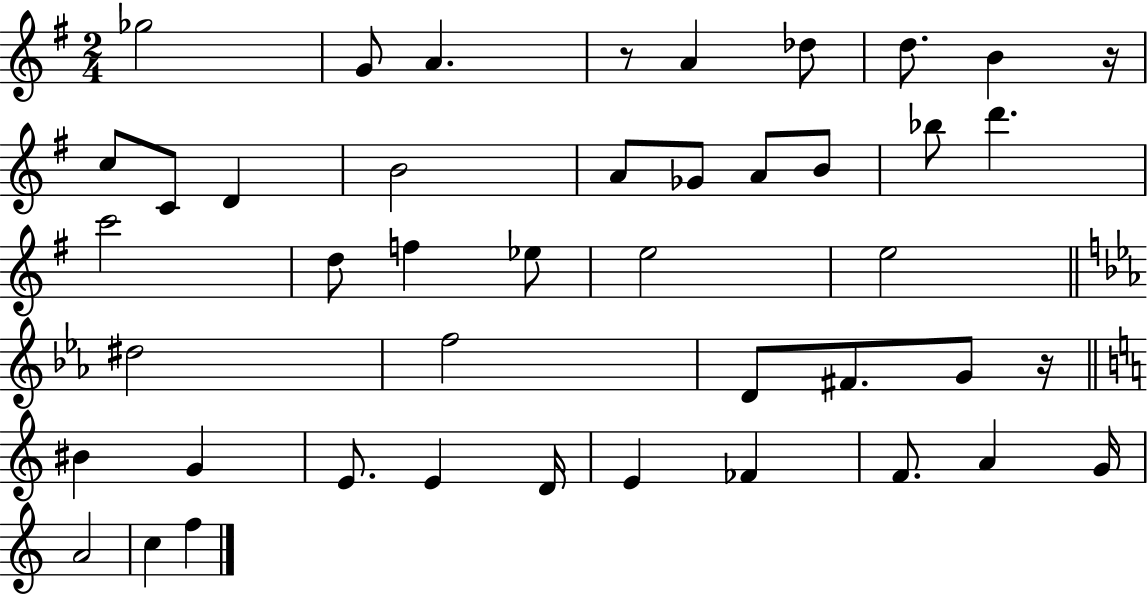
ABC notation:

X:1
T:
M:2/4
L:1/8
K:G
_g4 | G A3 | z A2 _d | d3/2 B2 z/2 |
c C D2 | B4 | A _G A B | _b d'3 |
c'4 | d =f2 _e | e4 | e4 ||
K:Cm
^d4 | f4 | D ^F3/2 G z/2 ||
K:C
^B2 G2 | E3/2 E2 D/2 | E2 _F2 | F3/2 A2 G/2 |
A4 | c2 f2 |]